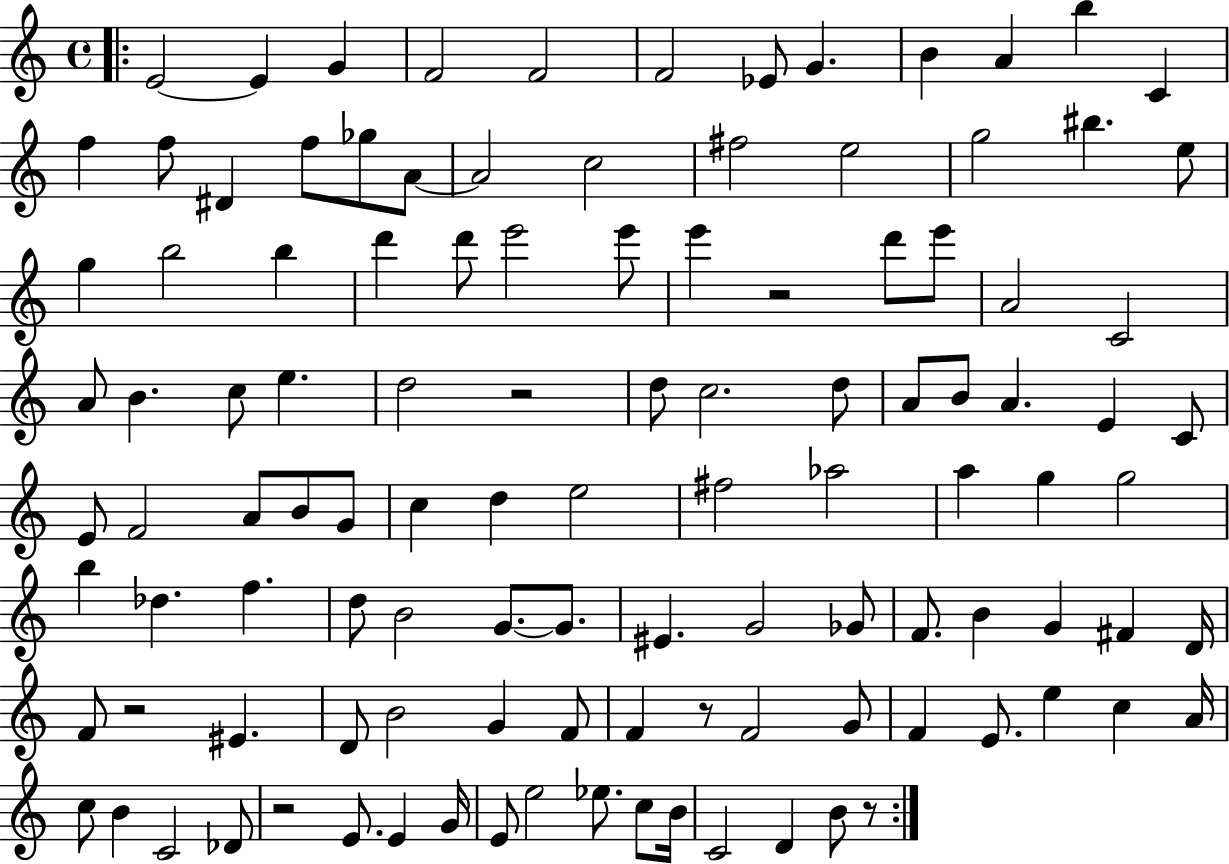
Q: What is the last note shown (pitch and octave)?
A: B4